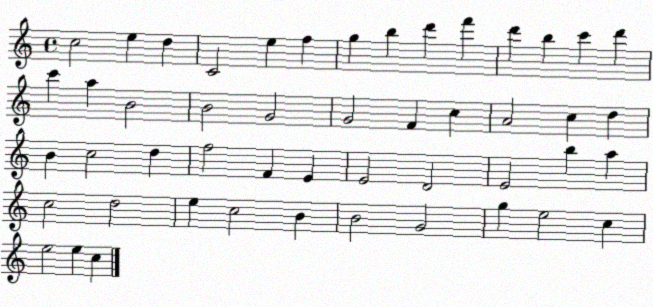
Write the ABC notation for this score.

X:1
T:
M:C
L:1/8
K:C
c4 e2 d2 | C4 e2 f2 | g2 b2 d'2 f'2 | d'2 b2 c'2 d'2 |
c'2 a2 B4 | B4 G4 | G4 F2 c2 | A4 c2 d2 |
B2 c4 d2 | f4 F2 E2 | E4 D4 | E4 b2 a2 |
c4 d4 | e2 c4 B2 | B4 G4 | g2 e4 c2 |
e4 e2 c2 |]